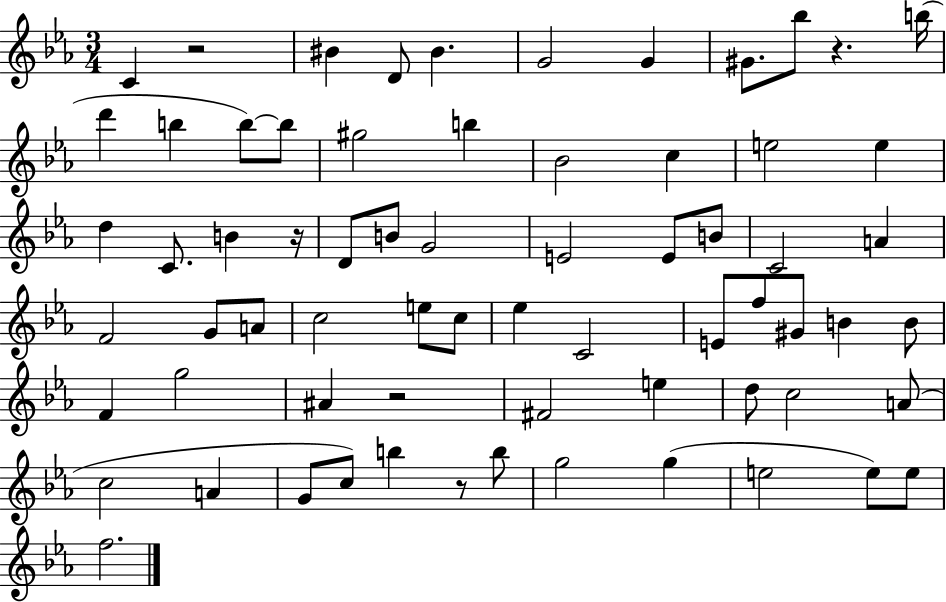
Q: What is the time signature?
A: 3/4